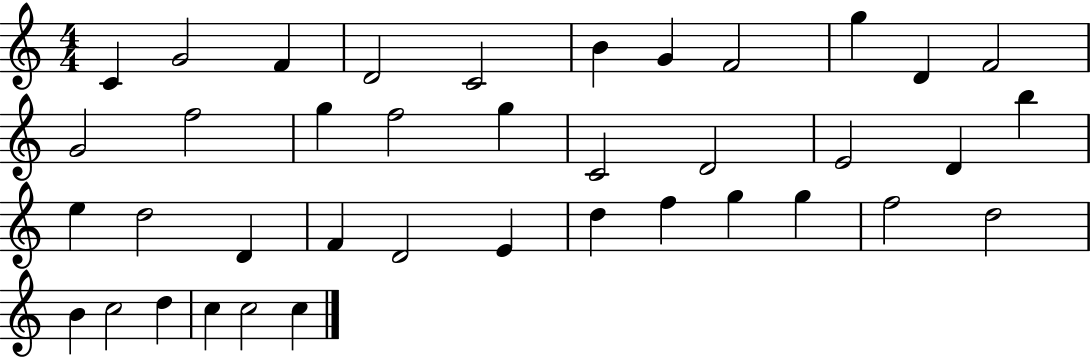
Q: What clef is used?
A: treble